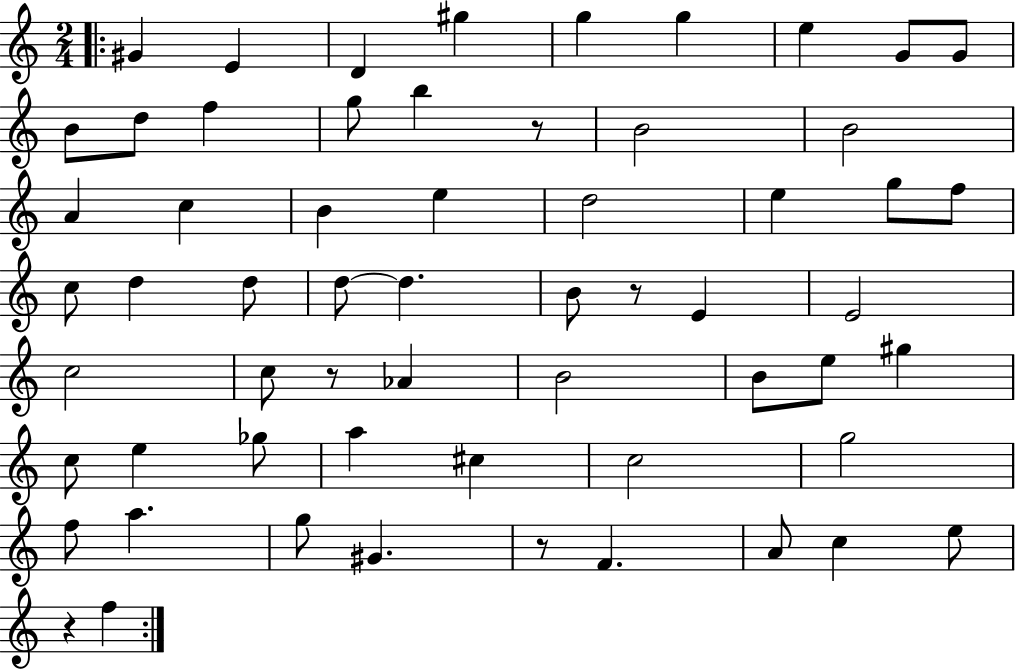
{
  \clef treble
  \numericTimeSignature
  \time 2/4
  \key c \major
  \repeat volta 2 { \bar ".|:" gis'4 e'4 | d'4 gis''4 | g''4 g''4 | e''4 g'8 g'8 | \break b'8 d''8 f''4 | g''8 b''4 r8 | b'2 | b'2 | \break a'4 c''4 | b'4 e''4 | d''2 | e''4 g''8 f''8 | \break c''8 d''4 d''8 | d''8~ d''4. | b'8 r8 e'4 | e'2 | \break c''2 | c''8 r8 aes'4 | b'2 | b'8 e''8 gis''4 | \break c''8 e''4 ges''8 | a''4 cis''4 | c''2 | g''2 | \break f''8 a''4. | g''8 gis'4. | r8 f'4. | a'8 c''4 e''8 | \break r4 f''4 | }
}